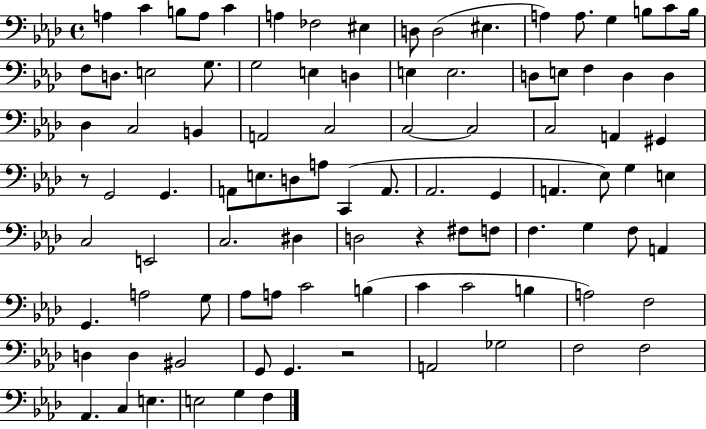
{
  \clef bass
  \time 4/4
  \defaultTimeSignature
  \key aes \major
  a4 c'4 b8 a8 c'4 | a4 fes2 eis4 | d8 d2( eis4. | a4) a8. g4 b8 c'8 b16 | \break f8 d8. e2 g8. | g2 e4 d4 | e4 e2. | d8 e8 f4 d4 d4 | \break des4 c2 b,4 | a,2 c2 | c2~ c2 | c2 a,4 gis,4 | \break r8 g,2 g,4. | a,8 e8. d8 a8 c,4( a,8. | aes,2. g,4 | a,4. ees8) g4 e4 | \break c2 e,2 | c2. dis4 | d2 r4 fis8 f8 | f4. g4 f8 a,4 | \break g,4. a2 g8 | aes8 a8 c'2 b4( | c'4 c'2 b4 | a2) f2 | \break d4 d4 bis,2 | g,8 g,4. r2 | a,2 ges2 | f2 f2 | \break aes,4. c4 e4. | e2 g4 f4 | \bar "|."
}